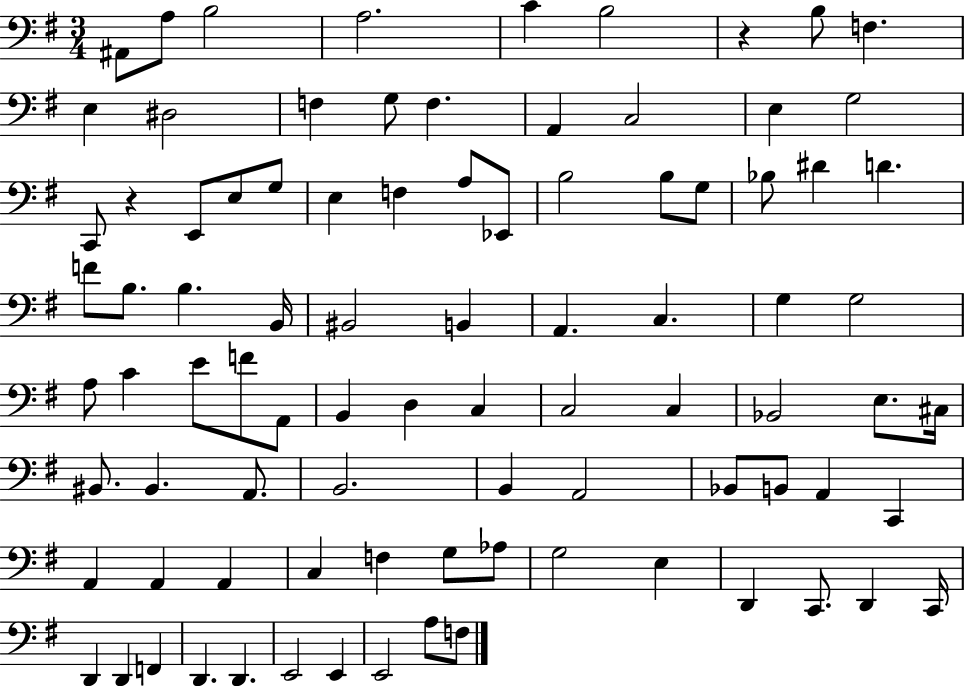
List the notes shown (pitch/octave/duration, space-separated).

A#2/e A3/e B3/h A3/h. C4/q B3/h R/q B3/e F3/q. E3/q D#3/h F3/q G3/e F3/q. A2/q C3/h E3/q G3/h C2/e R/q E2/e E3/e G3/e E3/q F3/q A3/e Eb2/e B3/h B3/e G3/e Bb3/e D#4/q D4/q. F4/e B3/e. B3/q. B2/s B#2/h B2/q A2/q. C3/q. G3/q G3/h A3/e C4/q E4/e F4/e A2/e B2/q D3/q C3/q C3/h C3/q Bb2/h E3/e. C#3/s B#2/e. B#2/q. A2/e. B2/h. B2/q A2/h Bb2/e B2/e A2/q C2/q A2/q A2/q A2/q C3/q F3/q G3/e Ab3/e G3/h E3/q D2/q C2/e. D2/q C2/s D2/q D2/q F2/q D2/q. D2/q. E2/h E2/q E2/h A3/e F3/e